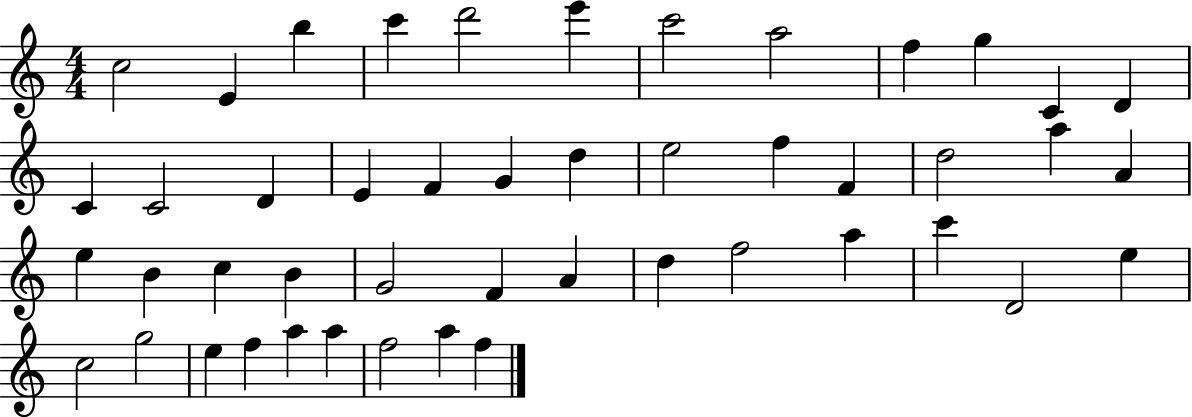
X:1
T:
M:4/4
L:1/8
K:C
c4 E2 b2 | c'2 d'4 e'2 | c'4 a4 | f2 g2 C2 D2 |
C2 C4 D2 | E2 F2 G2 d2 | e4 f2 F2 | d4 a2 A2 |
e2 B2 c2 B2 | G4 F2 A2 | d2 f4 a2 | c'2 D4 e2 |
c4 g4 | e2 f2 a2 a2 | f4 a2 f2 |]